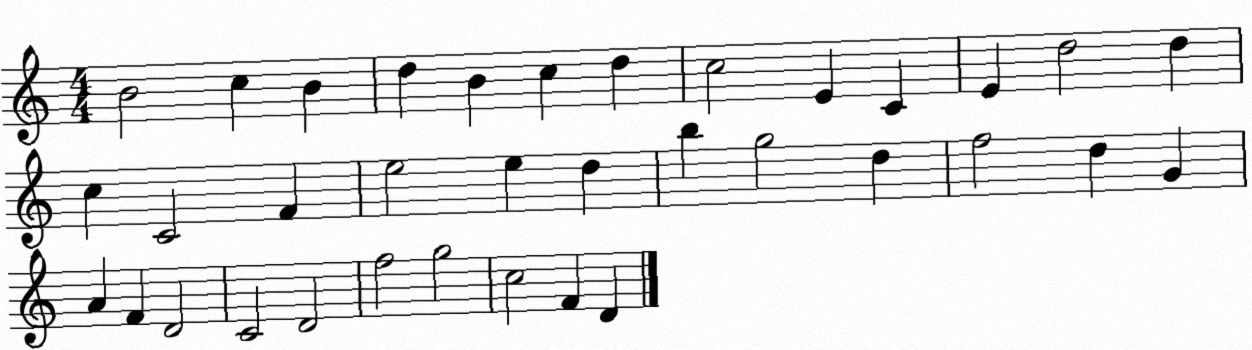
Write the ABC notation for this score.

X:1
T:
M:4/4
L:1/8
K:C
B4 c2 B2 | d2 B2 c2 d2 | c4 E2 C2 | E2 d4 d2 |
c2 C4 F2 | e4 e2 d2 | b2 g4 d2 | f4 d2 G2 |
A2 F2 D4 | C4 D4 | f4 g4 | c4 F2 D2 |]